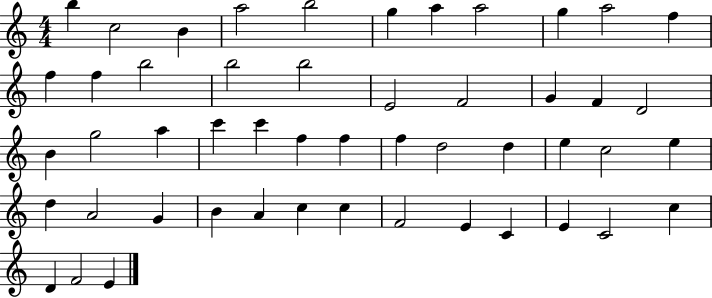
{
  \clef treble
  \numericTimeSignature
  \time 4/4
  \key c \major
  b''4 c''2 b'4 | a''2 b''2 | g''4 a''4 a''2 | g''4 a''2 f''4 | \break f''4 f''4 b''2 | b''2 b''2 | e'2 f'2 | g'4 f'4 d'2 | \break b'4 g''2 a''4 | c'''4 c'''4 f''4 f''4 | f''4 d''2 d''4 | e''4 c''2 e''4 | \break d''4 a'2 g'4 | b'4 a'4 c''4 c''4 | f'2 e'4 c'4 | e'4 c'2 c''4 | \break d'4 f'2 e'4 | \bar "|."
}